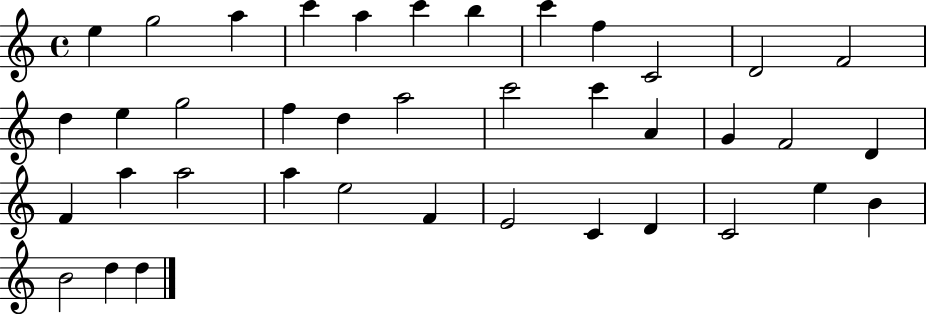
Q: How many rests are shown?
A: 0